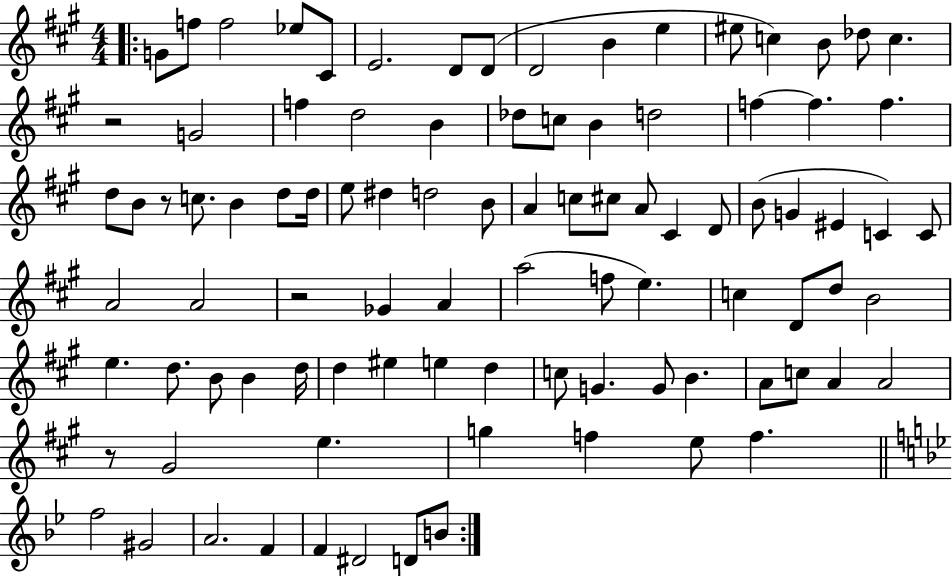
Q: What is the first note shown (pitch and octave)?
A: G4